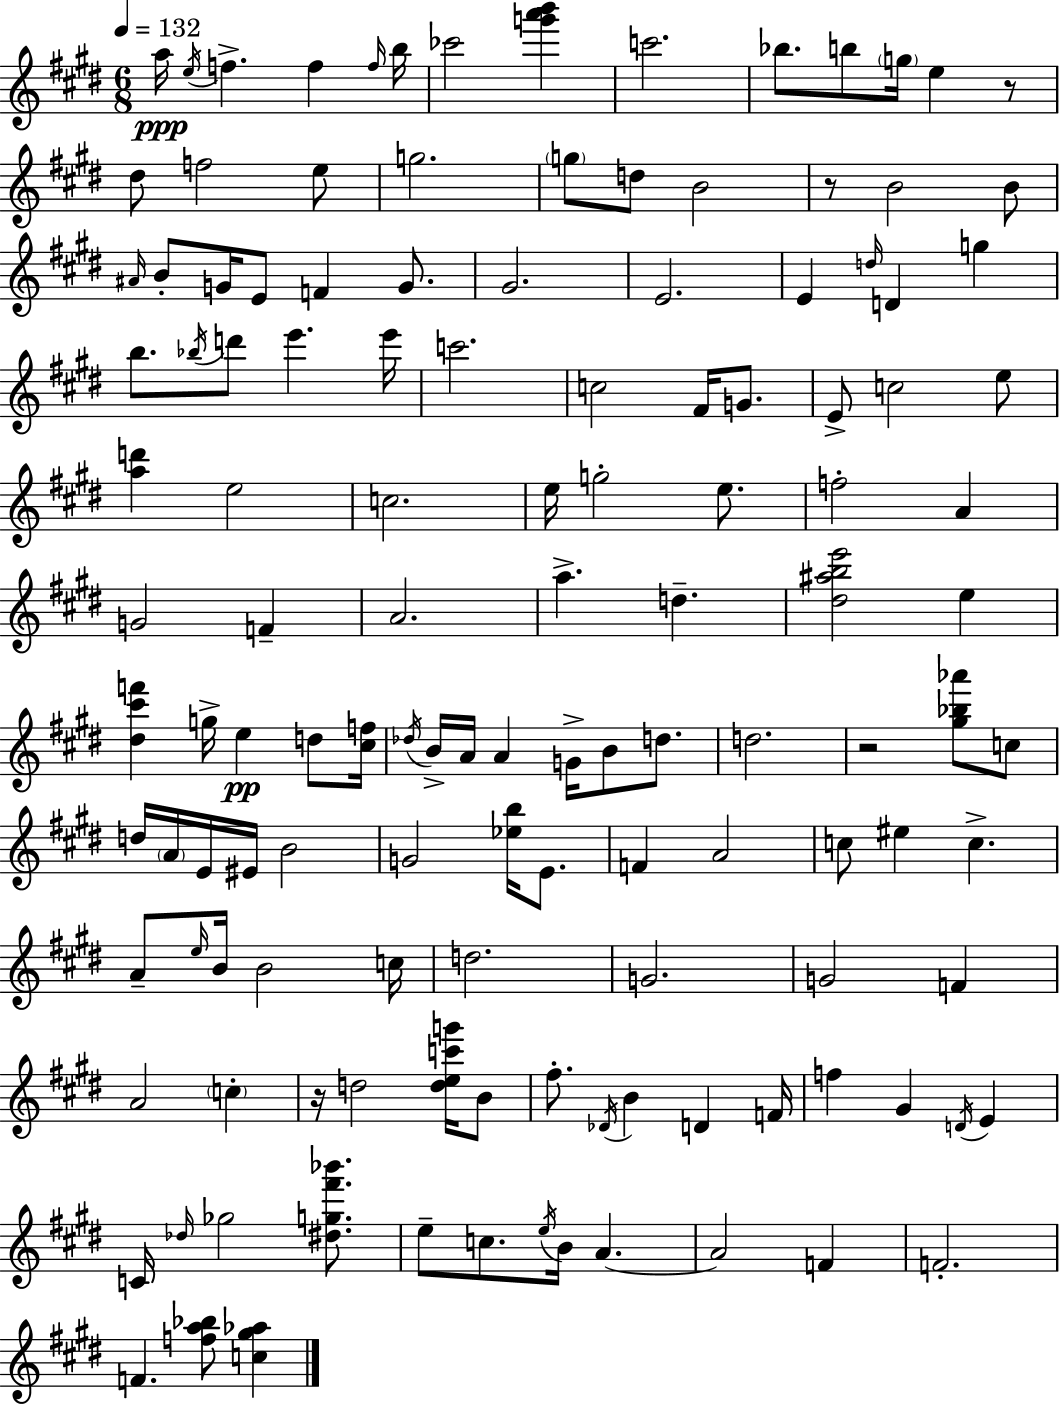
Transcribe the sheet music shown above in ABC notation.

X:1
T:
M:6/8
L:1/8
Q:1/4=132
K:E
!ppp!a/2 {/e/2} !accent!=f3 =f2 {=f/2} b/2 | _c'4 [=g'a'b']2 | =c'6 | _b3/2 =b =g/2 e2 z |
d =f4 e | =g6 | =g =d B4 | z B4 B |
{^A/2} .B =G/2 E =F2 =G3/2 | G6 | E6 | E2 {=d/2} =D2 =g2 |
b3/2 {/_b/2} =d' e'3 e'/2 | =c'6 | =c4 F/2 =G3/2 | !accent!E =c4 e |
[a=d']2 e4 | =c6 | e/2 .=g4 e3/2 | .=f4 A2 |
=G4 !tenuto!=F2 | A6 | !accent!a3 !tenuto!=d3 | [d^abe']4 e2 |
[dc'=f']2 !accent!=g/2 !pp!e2 =d [c=f]/2 | {/_d/2} !accent!B/2 A/2 A2 !accent!=G/2 B =d3/2 | =d6 | z4 [g_b_a'] =c |
=d/2 A/2 E/2 ^E/2 B4 | =G4 [_eb]/2 =E3/2 | =F2 A4 | =c ^e2 !accent!=c3 |
!tenuto!A {e/2} B/2 B4 =c/2 | =d6 | =G6 | =G4 =F2 |
A4 .=c2 | z/2 =d4 [=de=c'=g']/2 B | .f3/2 {/_D/2} B2 =D2 =F/2 | =f2 G2 {/=D/2} E2 |
=C/2 {_d/2} _g4 [^d=gf'_b']3/2 | !tenuto!e =c3/2 {/e/2} B/2 A3- | A4 =F2 | .=F6 |
=F3 [=fa_b] [=cg_a]2 |]